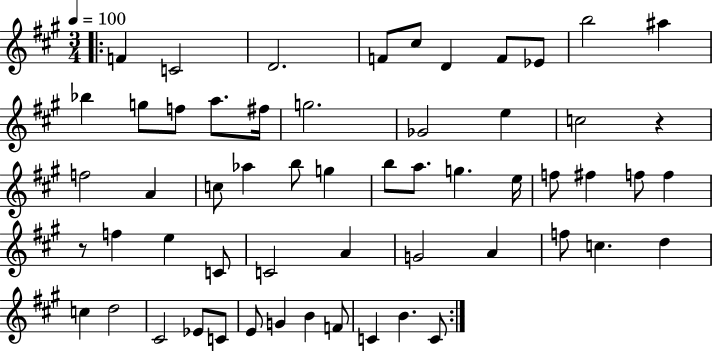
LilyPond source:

{
  \clef treble
  \numericTimeSignature
  \time 3/4
  \key a \major
  \tempo 4 = 100
  \repeat volta 2 { \bar ".|:" f'4 c'2 | d'2. | f'8 cis''8 d'4 f'8 ees'8 | b''2 ais''4 | \break bes''4 g''8 f''8 a''8. fis''16 | g''2. | ges'2 e''4 | c''2 r4 | \break f''2 a'4 | c''8 aes''4 b''8 g''4 | b''8 a''8. g''4. e''16 | f''8 fis''4 f''8 f''4 | \break r8 f''4 e''4 c'8 | c'2 a'4 | g'2 a'4 | f''8 c''4. d''4 | \break c''4 d''2 | cis'2 ees'8 c'8 | e'8 g'4 b'4 f'8 | c'4 b'4. c'8 | \break }
}